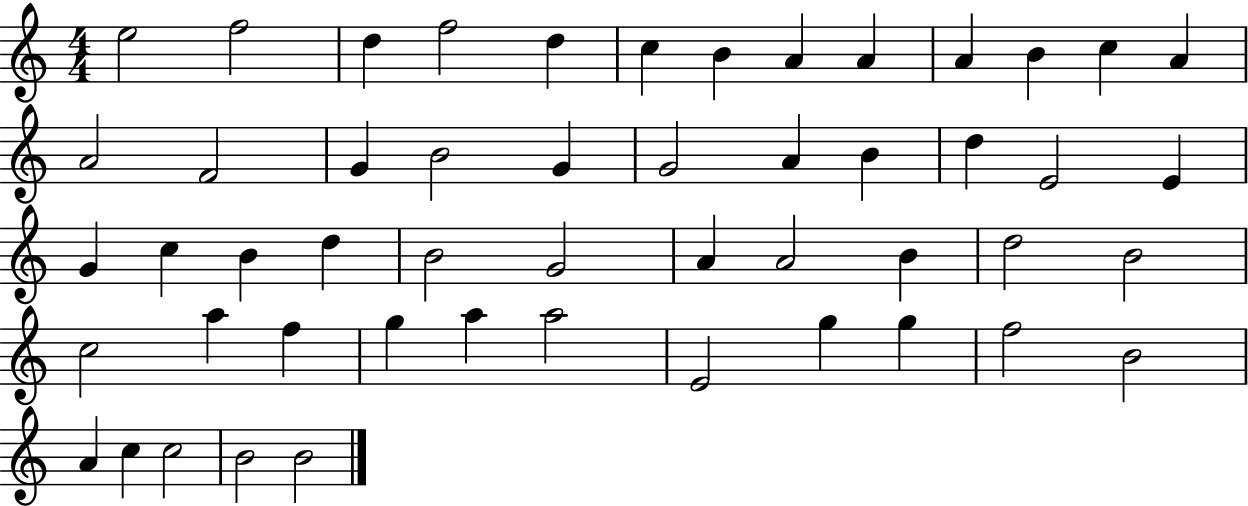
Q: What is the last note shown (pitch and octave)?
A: B4